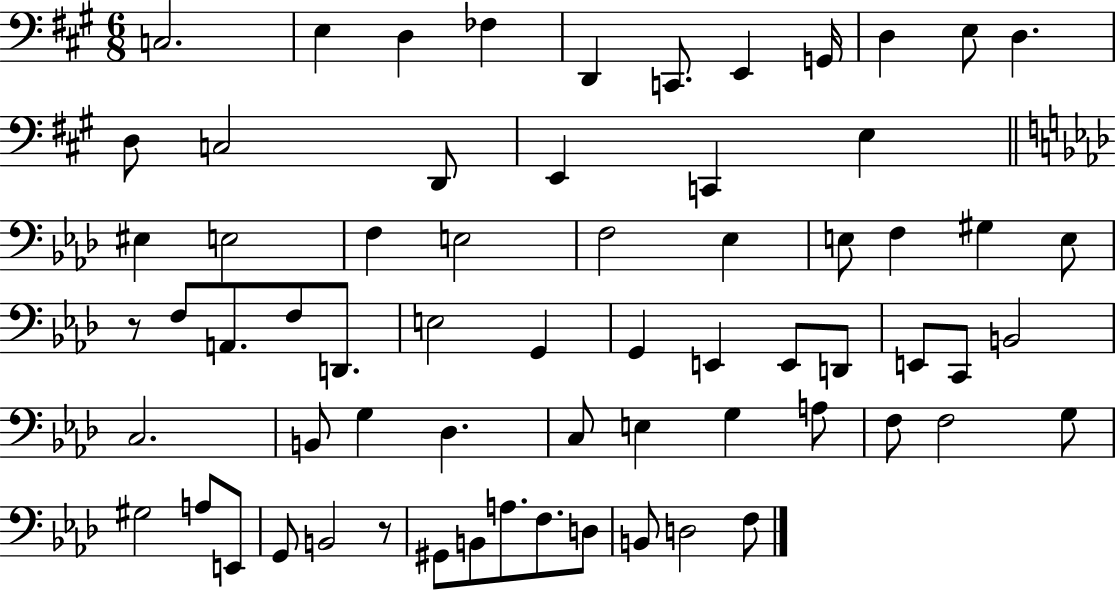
C3/h. E3/q D3/q Fb3/q D2/q C2/e. E2/q G2/s D3/q E3/e D3/q. D3/e C3/h D2/e E2/q C2/q E3/q E#3/q E3/h F3/q E3/h F3/h Eb3/q E3/e F3/q G#3/q E3/e R/e F3/e A2/e. F3/e D2/e. E3/h G2/q G2/q E2/q E2/e D2/e E2/e C2/e B2/h C3/h. B2/e G3/q Db3/q. C3/e E3/q G3/q A3/e F3/e F3/h G3/e G#3/h A3/e E2/e G2/e B2/h R/e G#2/e B2/e A3/e. F3/e. D3/e B2/e D3/h F3/e